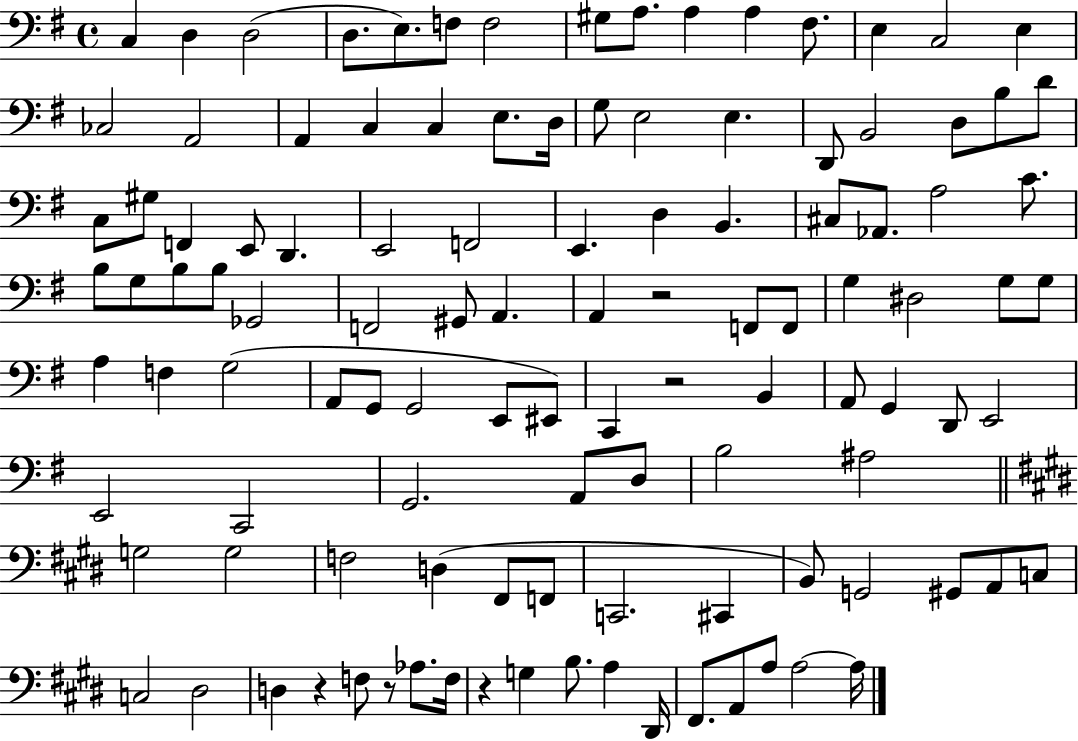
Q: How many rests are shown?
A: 5